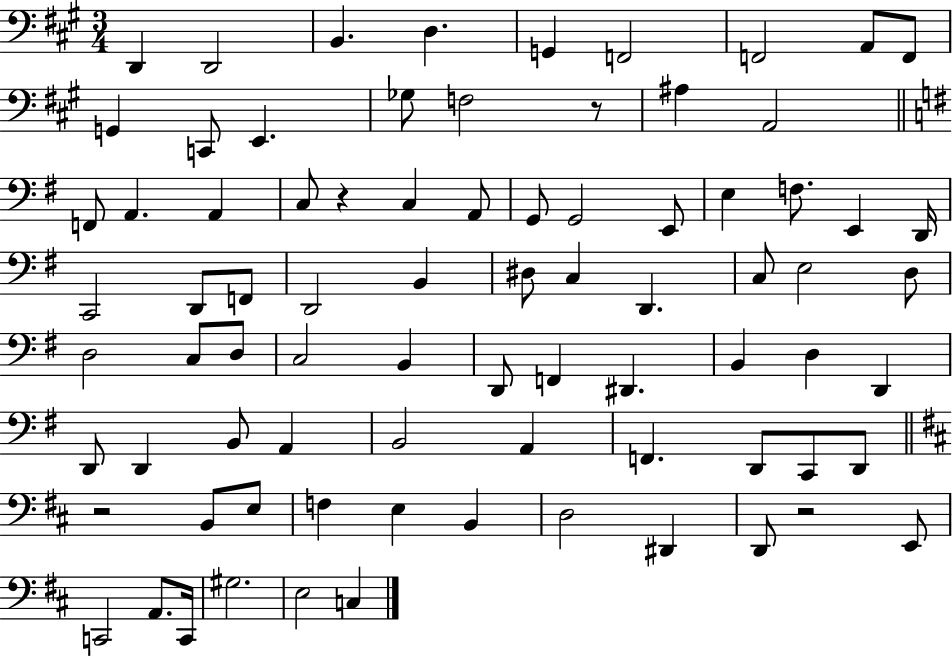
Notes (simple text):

D2/q D2/h B2/q. D3/q. G2/q F2/h F2/h A2/e F2/e G2/q C2/e E2/q. Gb3/e F3/h R/e A#3/q A2/h F2/e A2/q. A2/q C3/e R/q C3/q A2/e G2/e G2/h E2/e E3/q F3/e. E2/q D2/s C2/h D2/e F2/e D2/h B2/q D#3/e C3/q D2/q. C3/e E3/h D3/e D3/h C3/e D3/e C3/h B2/q D2/e F2/q D#2/q. B2/q D3/q D2/q D2/e D2/q B2/e A2/q B2/h A2/q F2/q. D2/e C2/e D2/e R/h B2/e E3/e F3/q E3/q B2/q D3/h D#2/q D2/e R/h E2/e C2/h A2/e. C2/s G#3/h. E3/h C3/q